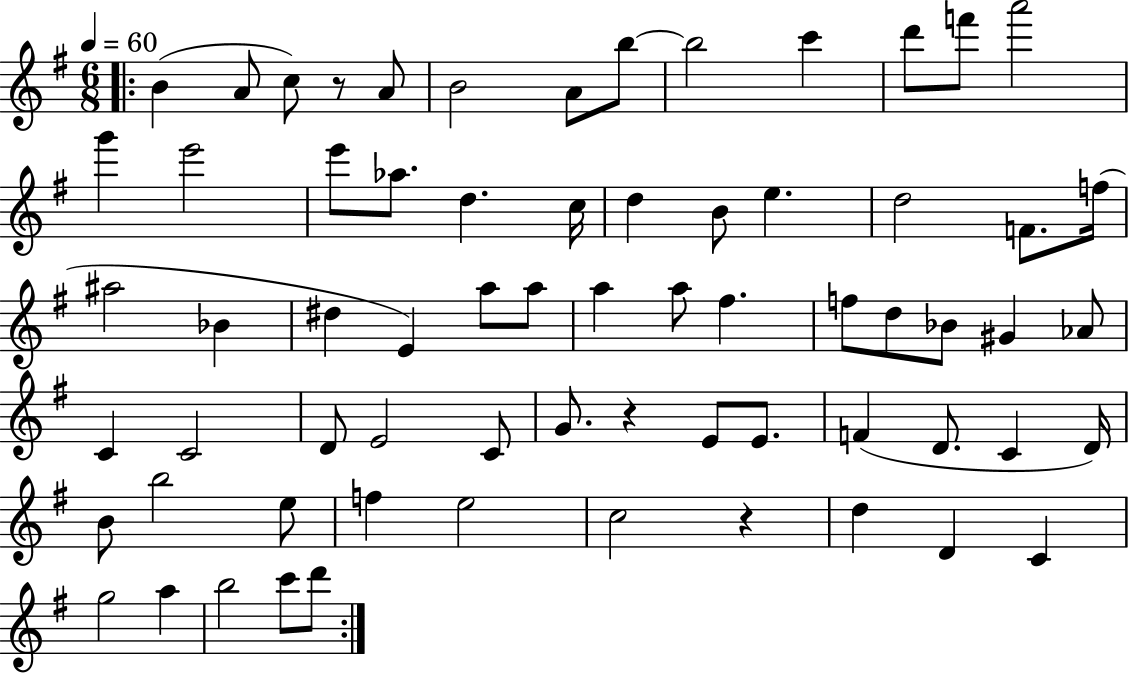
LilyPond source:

{
  \clef treble
  \numericTimeSignature
  \time 6/8
  \key g \major
  \tempo 4 = 60
  \repeat volta 2 { \bar ".|:" b'4( a'8 c''8) r8 a'8 | b'2 a'8 b''8~ | b''2 c'''4 | d'''8 f'''8 a'''2 | \break g'''4 e'''2 | e'''8 aes''8. d''4. c''16 | d''4 b'8 e''4. | d''2 f'8. f''16( | \break ais''2 bes'4 | dis''4 e'4) a''8 a''8 | a''4 a''8 fis''4. | f''8 d''8 bes'8 gis'4 aes'8 | \break c'4 c'2 | d'8 e'2 c'8 | g'8. r4 e'8 e'8. | f'4( d'8. c'4 d'16) | \break b'8 b''2 e''8 | f''4 e''2 | c''2 r4 | d''4 d'4 c'4 | \break g''2 a''4 | b''2 c'''8 d'''8 | }
}